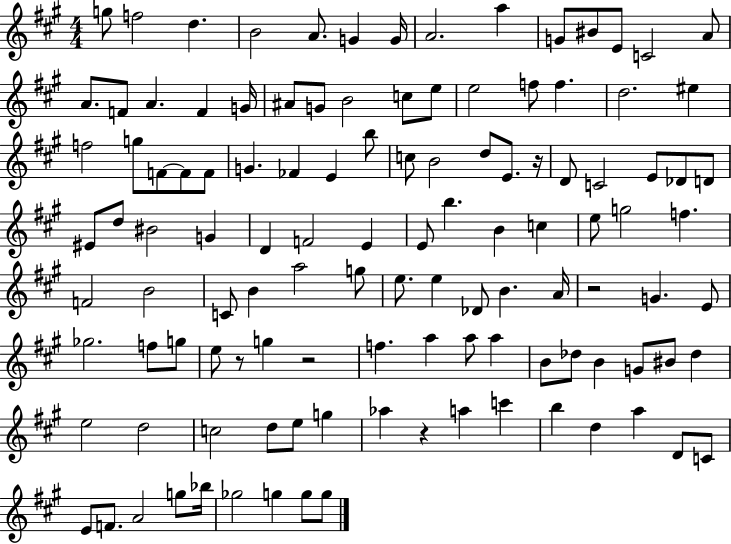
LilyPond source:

{
  \clef treble
  \numericTimeSignature
  \time 4/4
  \key a \major
  g''8 f''2 d''4. | b'2 a'8. g'4 g'16 | a'2. a''4 | g'8 bis'8 e'8 c'2 a'8 | \break a'8. f'8 a'4. f'4 g'16 | ais'8 g'8 b'2 c''8 e''8 | e''2 f''8 f''4. | d''2. eis''4 | \break f''2 g''8 f'8~ f'8 f'8 | g'4. fes'4 e'4 b''8 | c''8 b'2 d''8 e'8. r16 | d'8 c'2 e'8 des'8 d'8 | \break eis'8 d''8 bis'2 g'4 | d'4 f'2 e'4 | e'8 b''4. b'4 c''4 | e''8 g''2 f''4. | \break f'2 b'2 | c'8 b'4 a''2 g''8 | e''8. e''4 des'8 b'4. a'16 | r2 g'4. e'8 | \break ges''2. f''8 g''8 | e''8 r8 g''4 r2 | f''4. a''4 a''8 a''4 | b'8 des''8 b'4 g'8 bis'8 des''4 | \break e''2 d''2 | c''2 d''8 e''8 g''4 | aes''4 r4 a''4 c'''4 | b''4 d''4 a''4 d'8 c'8 | \break e'8 f'8. a'2 g''8 bes''16 | ges''2 g''4 g''8 g''8 | \bar "|."
}